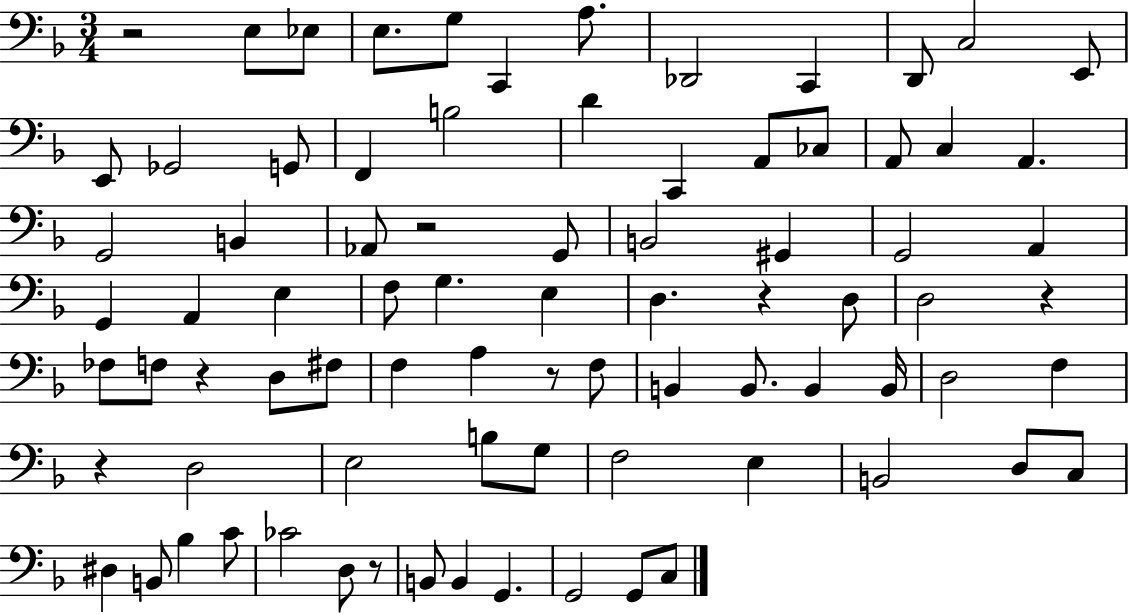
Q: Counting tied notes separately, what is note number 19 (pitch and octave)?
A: A2